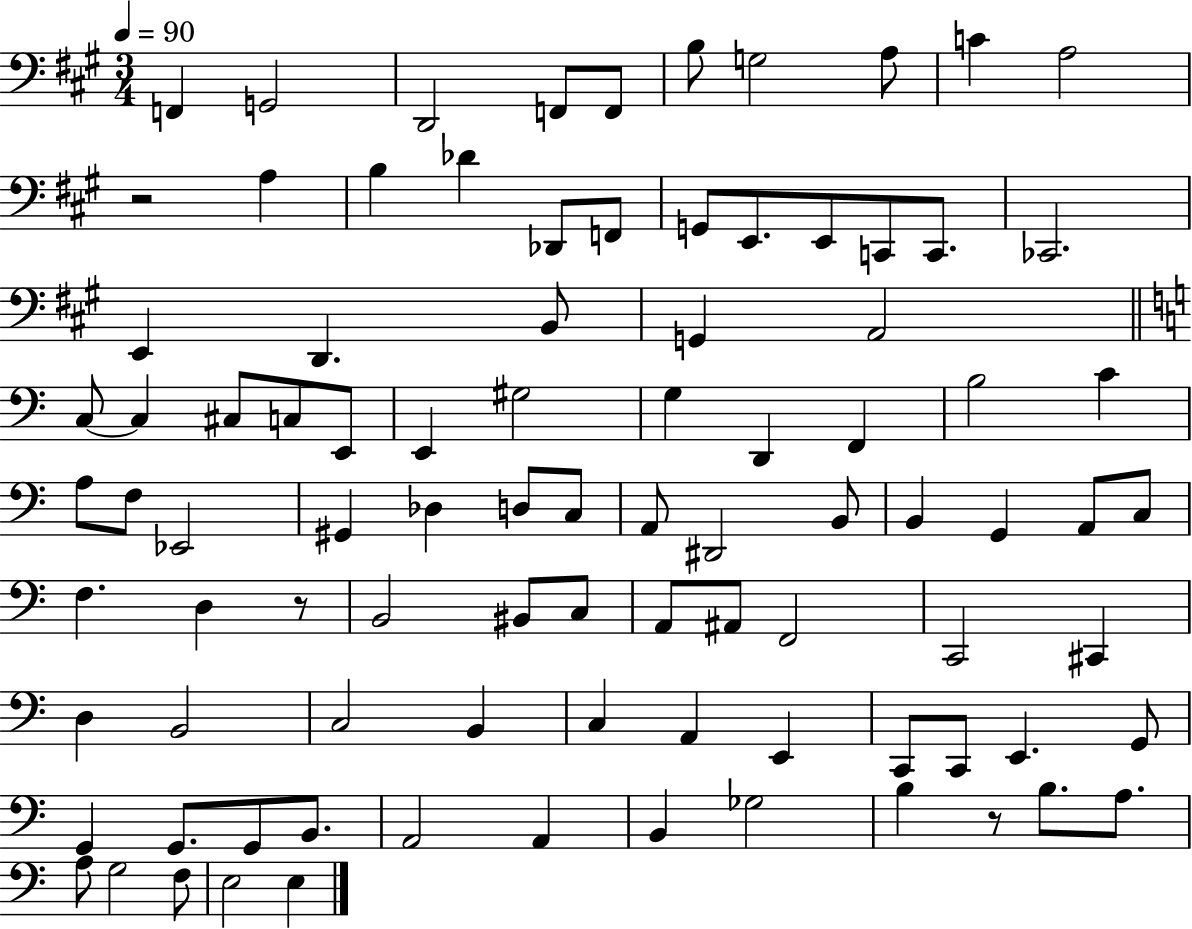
F2/q G2/h D2/h F2/e F2/e B3/e G3/h A3/e C4/q A3/h R/h A3/q B3/q Db4/q Db2/e F2/e G2/e E2/e. E2/e C2/e C2/e. Cb2/h. E2/q D2/q. B2/e G2/q A2/h C3/e C3/q C#3/e C3/e E2/e E2/q G#3/h G3/q D2/q F2/q B3/h C4/q A3/e F3/e Eb2/h G#2/q Db3/q D3/e C3/e A2/e D#2/h B2/e B2/q G2/q A2/e C3/e F3/q. D3/q R/e B2/h B#2/e C3/e A2/e A#2/e F2/h C2/h C#2/q D3/q B2/h C3/h B2/q C3/q A2/q E2/q C2/e C2/e E2/q. G2/e G2/q G2/e. G2/e B2/e. A2/h A2/q B2/q Gb3/h B3/q R/e B3/e. A3/e. A3/e G3/h F3/e E3/h E3/q